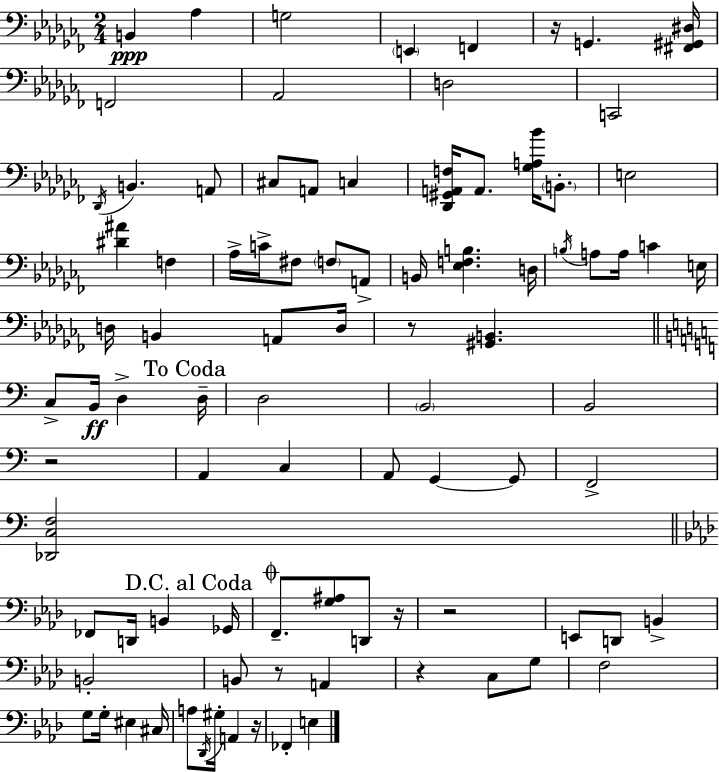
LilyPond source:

{
  \clef bass
  \numericTimeSignature
  \time 2/4
  \key aes \minor
  b,4\ppp aes4 | g2 | \parenthesize e,4 f,4 | r16 g,4. <fis, gis, dis>16 | \break f,2 | aes,2 | d2 | c,2 | \break \acciaccatura { des,16 } b,4. a,8 | cis8 a,8 c4 | <des, gis, a, f>16 a,8. <ges a bes'>16 \parenthesize b,8.-. | e2 | \break <dis' ais'>4 f4 | aes16-> c'16-> fis8 \parenthesize f8 a,8-> | b,16 <ees f b>4. d16 | \acciaccatura { b16 } a8 a16 c'4 e16 | \break d16 b,4 a,8 d16 | r8 <gis, b,>4. | \bar "||" \break \key c \major c8-> b,16\ff d4-> d16-- | \once \override Score.RehearsalMark.break-visibility = #begin-of-line-invisible \once \override Score.RehearsalMark.self-alignment-X = #RIGHT \mark "To Coda" d2 | \parenthesize b,2 | b,2 | \break r2 | a,4 c4 | a,8 g,4~ g,8 | f,2-> | \break <des, c f>2 | \bar "||" \break \key f \minor fes,8 d,16 b,4 ges,16 | \once \override Score.RehearsalMark.break-visibility = #begin-of-line-invisible \once \override Score.RehearsalMark.self-alignment-X = #RIGHT \mark "D.C. al Coda" <>^\markup { \musicglyph "scripts.coda" } f,8.-- <g ais>8 d,8 r16 | r2 | e,8 d,8 b,4-> | \break b,2-. | b,8 r8 a,4 | r4 c8 g8 | f2 | \break g8 g16-. eis4 cis16 | a8 \acciaccatura { des,16 } gis16-. a,4 r16 | fes,4-. e4 | \bar "|."
}